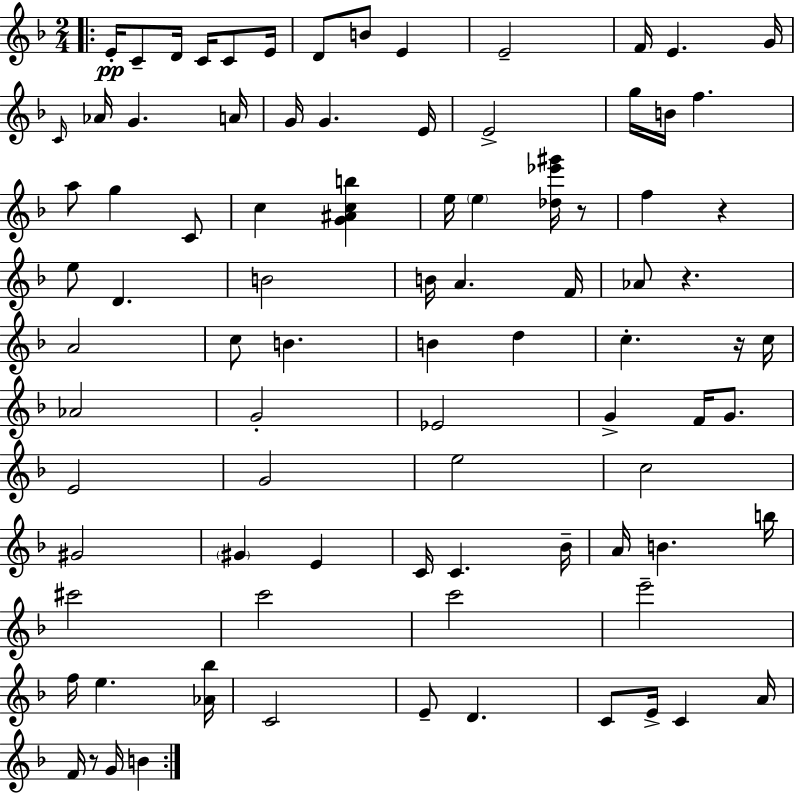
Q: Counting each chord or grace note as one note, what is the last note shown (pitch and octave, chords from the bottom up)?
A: B4